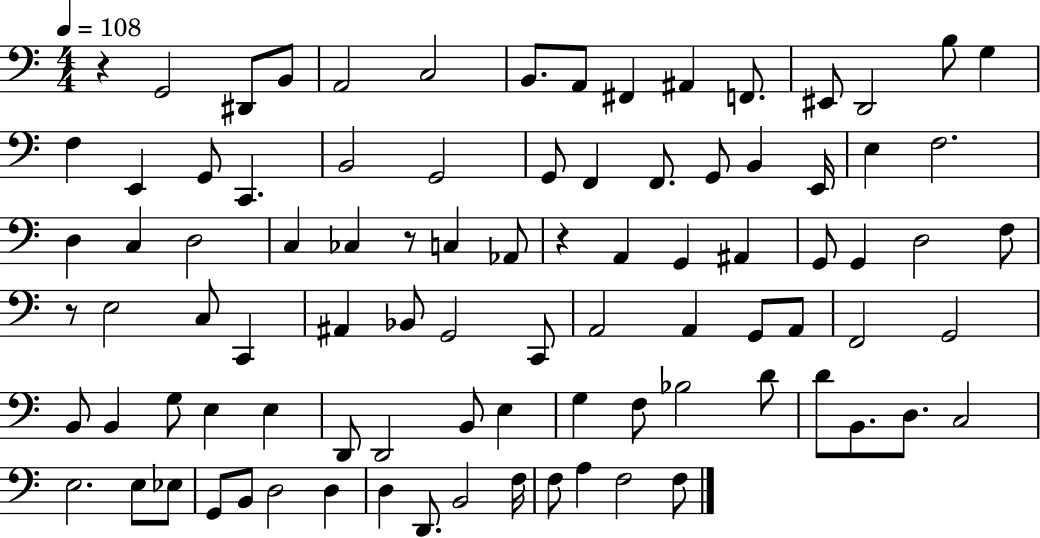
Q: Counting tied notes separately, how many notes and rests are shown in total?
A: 91